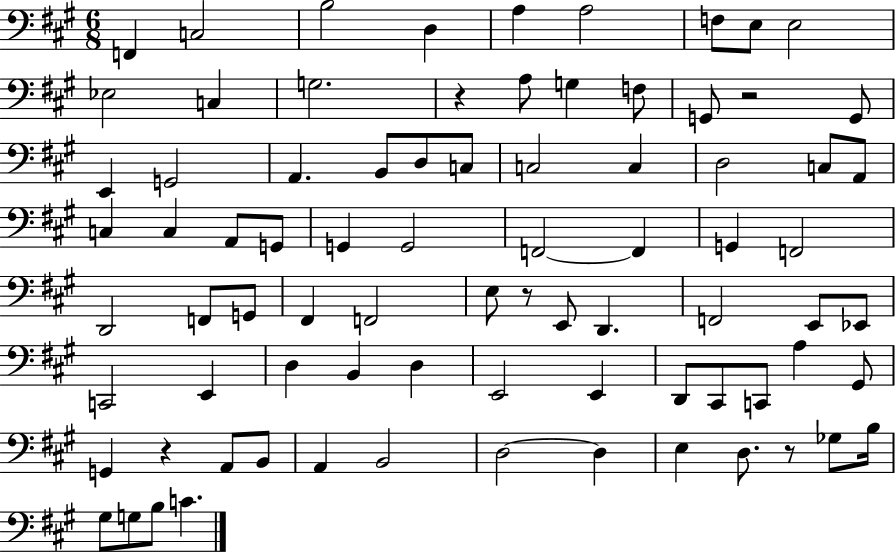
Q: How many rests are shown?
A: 5